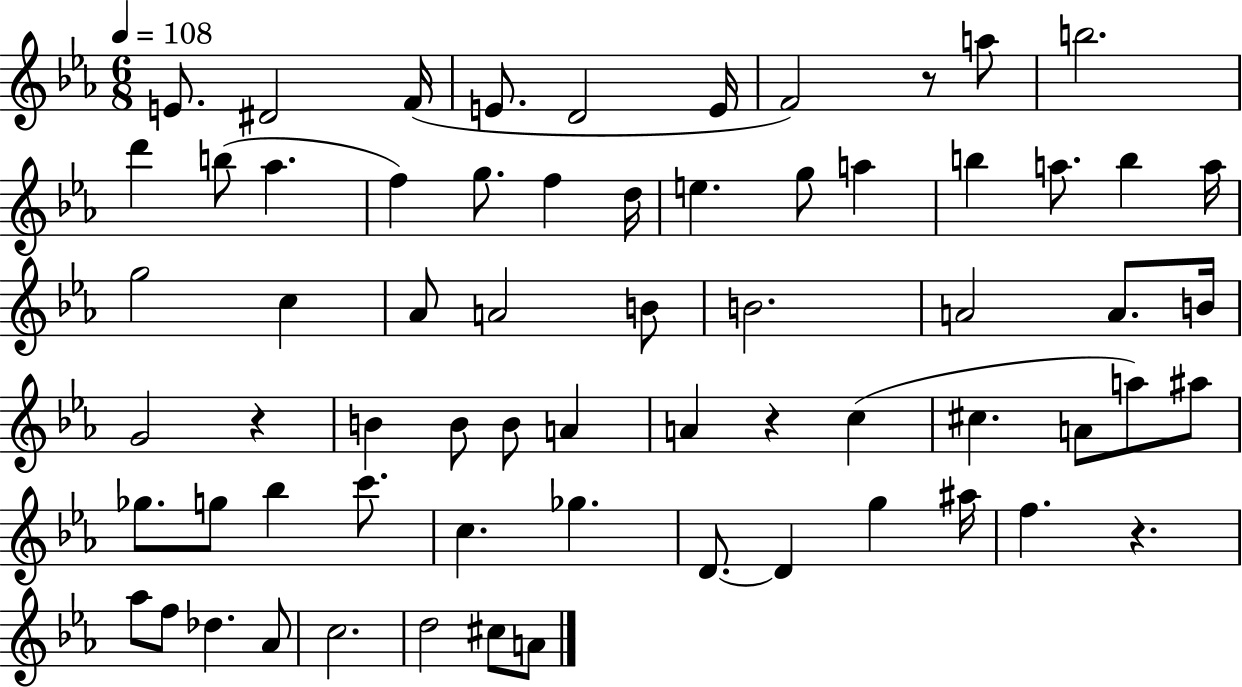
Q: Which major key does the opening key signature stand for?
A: Eb major